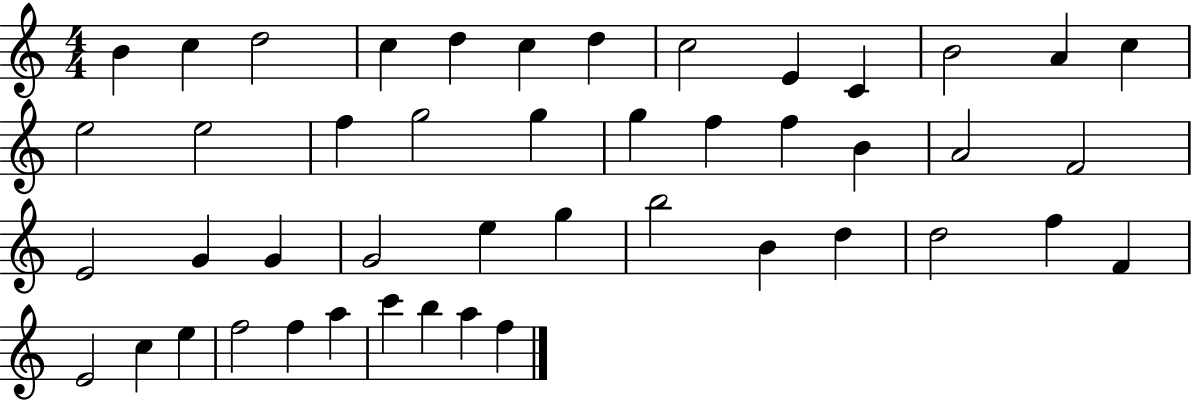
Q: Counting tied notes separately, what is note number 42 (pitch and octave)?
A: A5